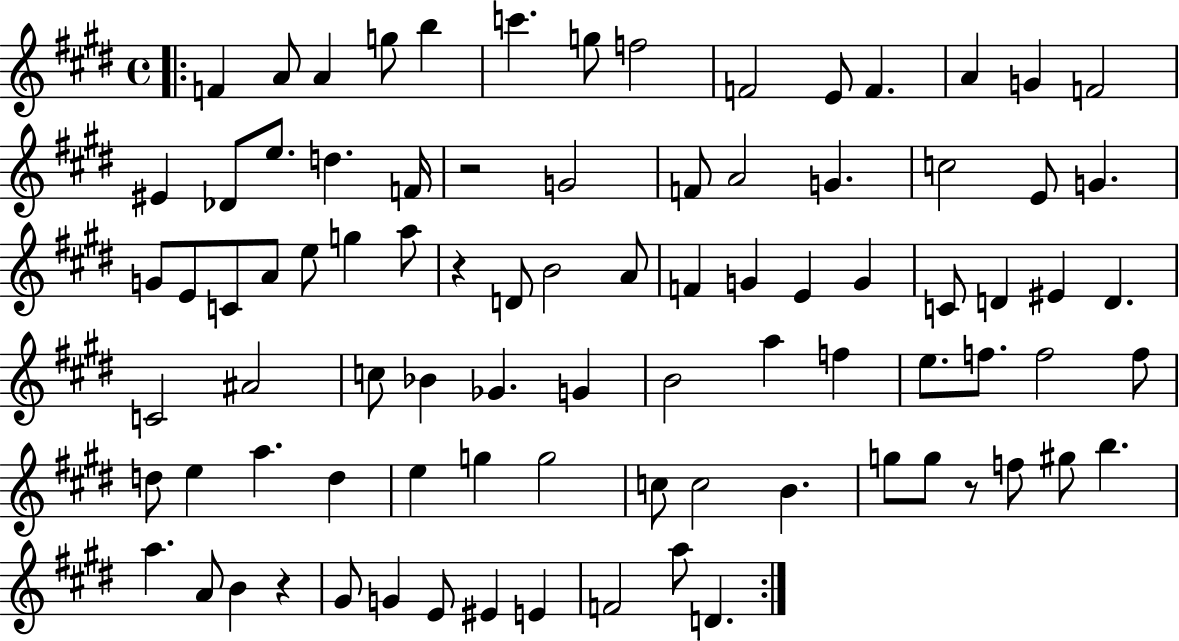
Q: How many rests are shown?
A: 4